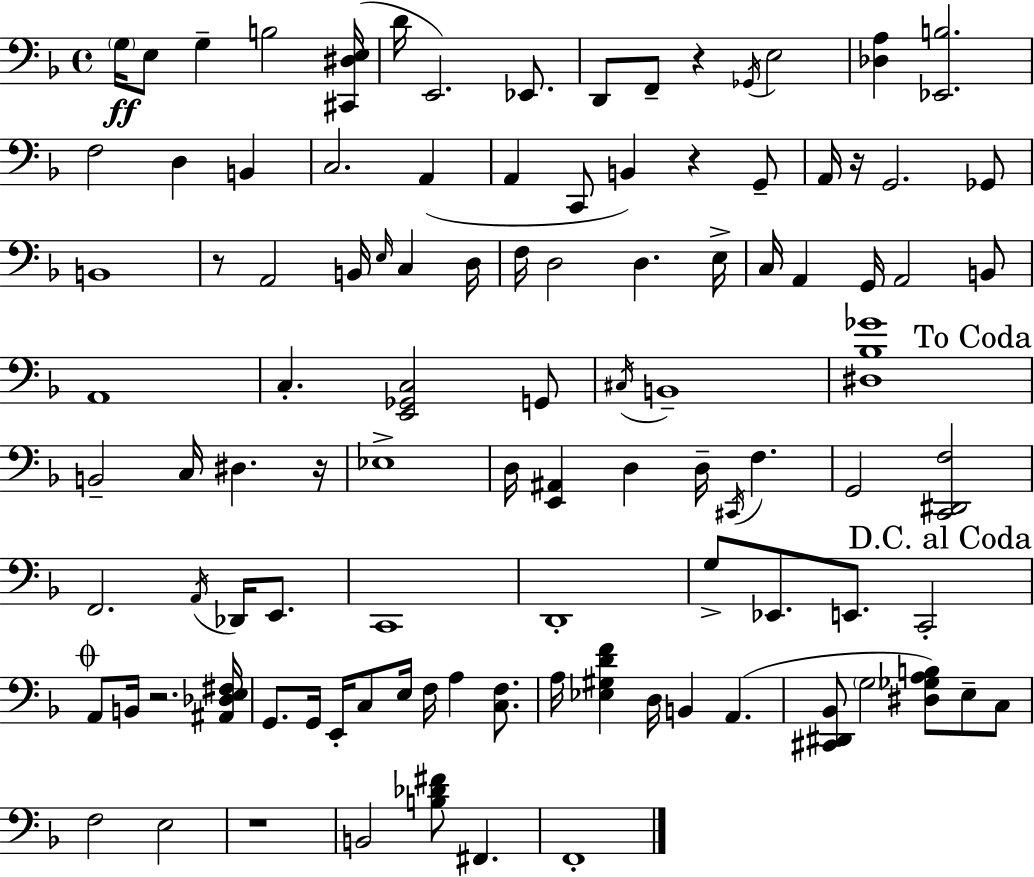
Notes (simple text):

G3/s E3/e G3/q B3/h [C#2,D#3,E3]/s D4/s E2/h. Eb2/e. D2/e F2/e R/q {Gb2/s} E3/h [Db3,A3]/q [Eb2,B3]/h. F3/h D3/q B2/q C3/h. A2/q A2/q C2/e B2/q R/q G2/e A2/s R/s G2/h. Gb2/e B2/w R/e A2/h B2/s {E3/s} C3/q D3/s F3/s D3/h D3/q. E3/s C3/s A2/q G2/s A2/h B2/e A2/w C3/q. [E2,Gb2,C3]/h G2/e {C#3/s} B2/w [D#3,Bb3,Gb4]/w B2/h C3/s D#3/q. R/s Eb3/w D3/s [E2,A#2]/q D3/q D3/s {C#2/s} F3/q. G2/h [C2,D#2,F3]/h F2/h. {A2/s} Db2/s E2/e. C2/w D2/w G3/e Eb2/e. E2/e. C2/h A2/e B2/s R/h. [A#2,Db3,E3,F#3]/s G2/e. G2/s E2/s C3/e E3/s F3/s A3/q [C3,F3]/e. A3/s [Eb3,G#3,D4,F4]/q D3/s B2/q A2/q. [C#2,D#2,Bb2]/e G3/h [D#3,Gb3,A3,B3]/e E3/e C3/e F3/h E3/h R/w B2/h [B3,Db4,F#4]/e F#2/q. F2/w